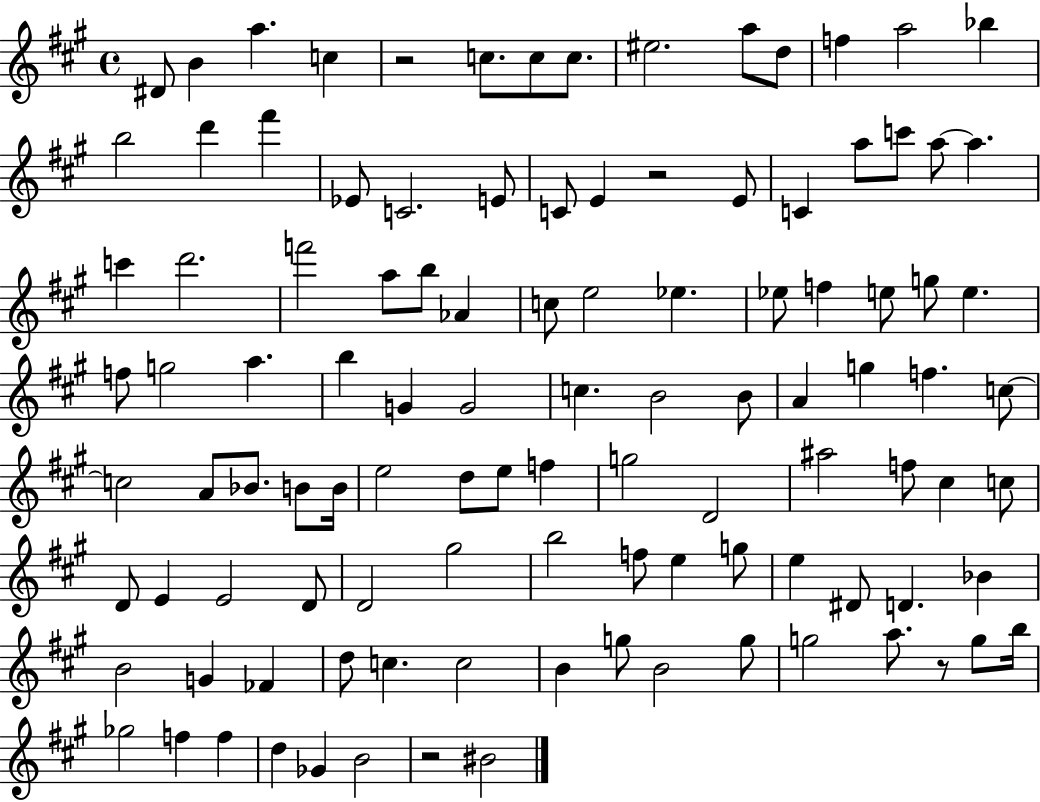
X:1
T:
M:C
L:1/8
K:A
^D B2 a3 =c2 | z4 =c3/2 =c =c3/2 | ^e6 a d | =f2 a4 _b2 |
b4 d'2 f'2 | _E =C6 =E | =C E2 z4 E | =C2 a =c' a- a3 |
=c'2 d'6 | =f'4 a b _A2 | =c e4 _e3 | _e =f2 =e =g =e3 |
=f =g4 a3 | b2 =G2 =G4 | =c3 B4 B | A2 =g2 =f3 =c- |
=c4 A _B3/2 =B =B/2 | e4 d e =f2 | =g4 D4 | ^a4 =f c2 =c |
D E2 E4 D | D4 g4 | b4 =f e2 =g | e2 ^D =D3 _B2 |
B4 =G2 _F2 | d =c3 =c4 | B2 =g B4 =g | =g4 a3/2 z =g b/2 |
_g4 =f2 =f2 | d2 _G2 B4 | z4 ^B4 |]